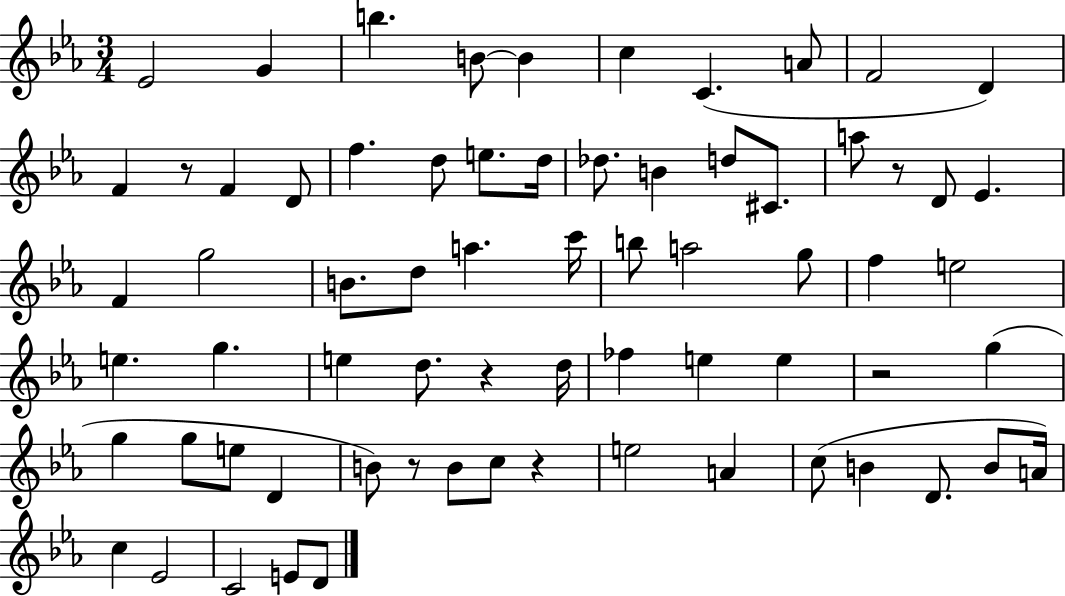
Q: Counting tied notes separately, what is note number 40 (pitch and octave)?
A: D5